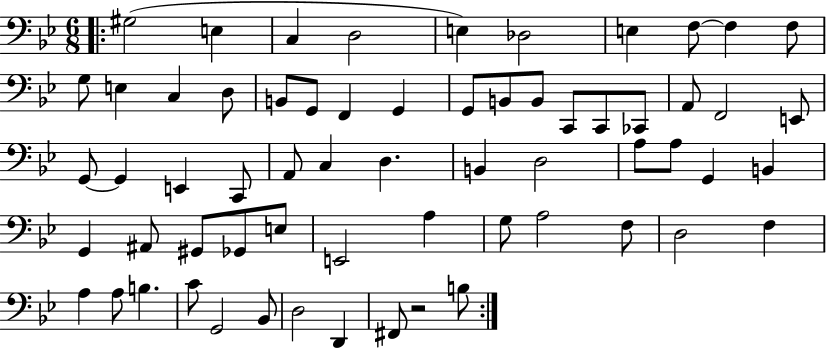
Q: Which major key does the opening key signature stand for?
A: Bb major